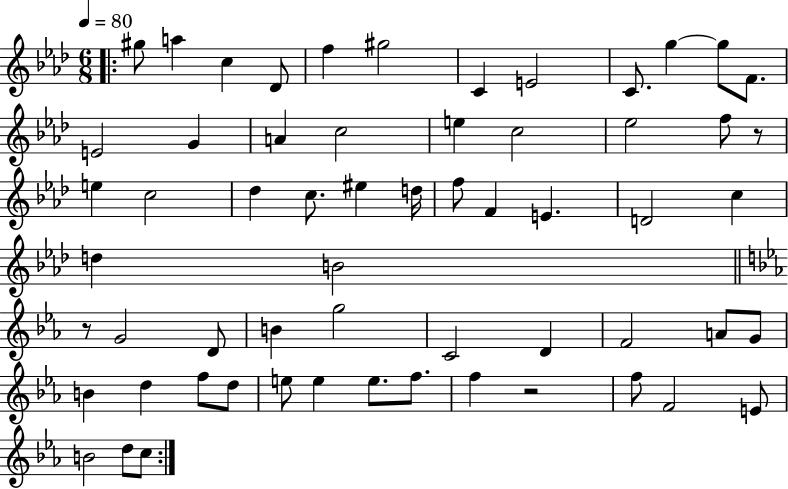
{
  \clef treble
  \numericTimeSignature
  \time 6/8
  \key aes \major
  \tempo 4 = 80
  \repeat volta 2 { \bar ".|:" gis''8 a''4 c''4 des'8 | f''4 gis''2 | c'4 e'2 | c'8. g''4~ g''8 f'8. | \break e'2 g'4 | a'4 c''2 | e''4 c''2 | ees''2 f''8 r8 | \break e''4 c''2 | des''4 c''8. eis''4 d''16 | f''8 f'4 e'4. | d'2 c''4 | \break d''4 b'2 | \bar "||" \break \key ees \major r8 g'2 d'8 | b'4 g''2 | c'2 d'4 | f'2 a'8 g'8 | \break b'4 d''4 f''8 d''8 | e''8 e''4 e''8. f''8. | f''4 r2 | f''8 f'2 e'8 | \break b'2 d''8 c''8 | }
}